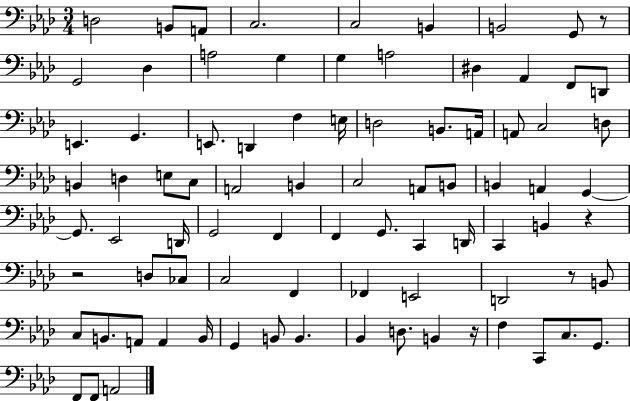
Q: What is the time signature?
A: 3/4